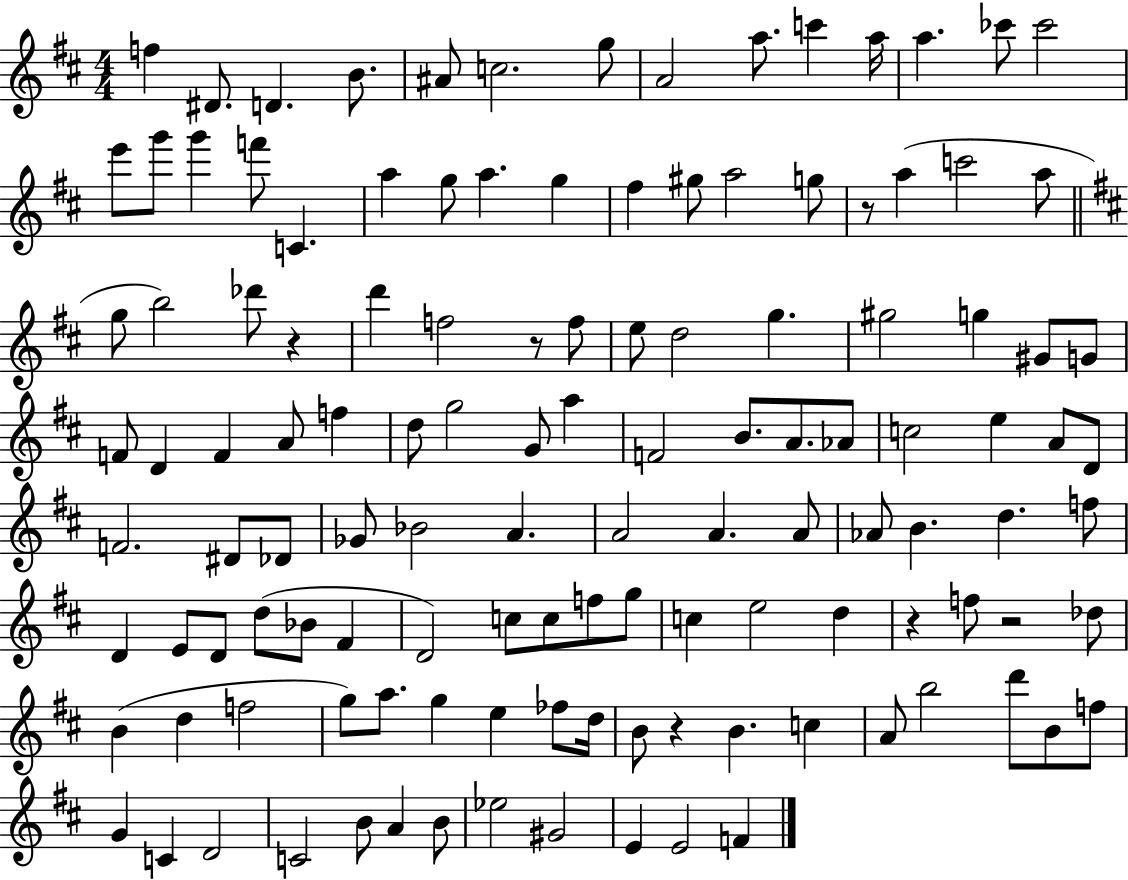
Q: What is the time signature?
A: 4/4